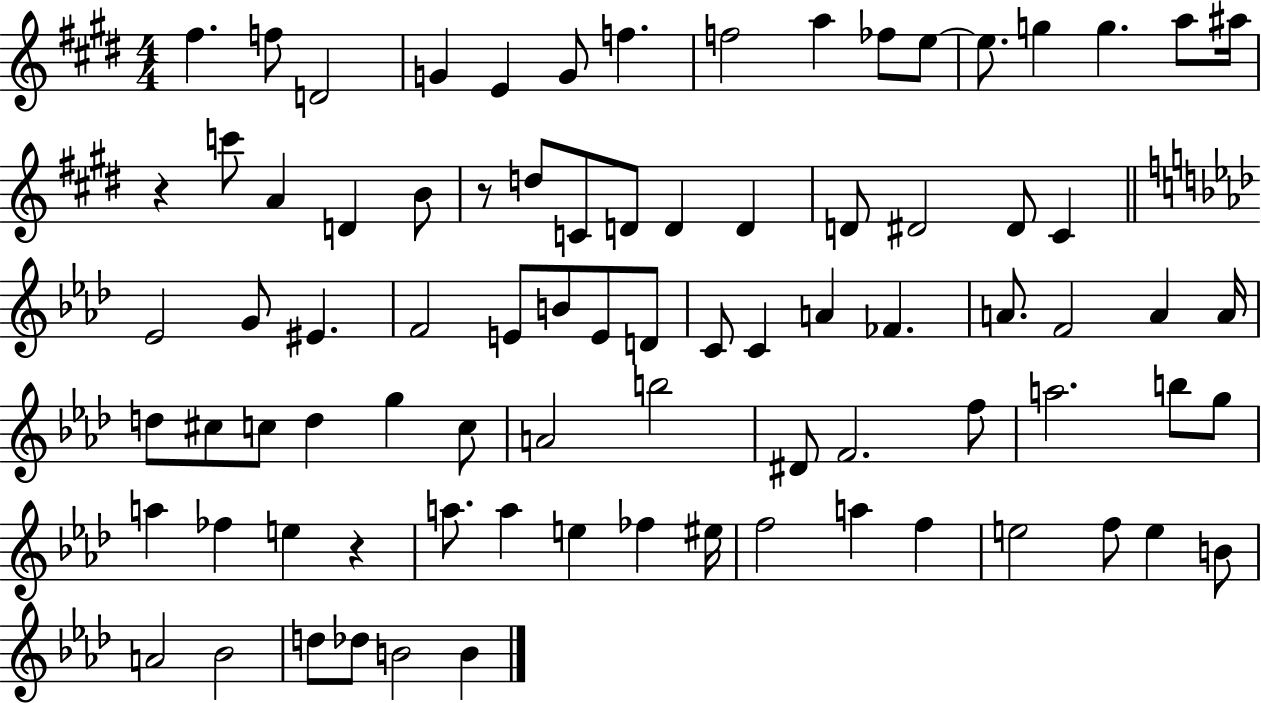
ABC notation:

X:1
T:
M:4/4
L:1/8
K:E
f3 =f =D4 | =G2 E2 =G =f3 | =f4 a2 _f e- | e3/2 =g2 =g3 a ^a/2 |
z2 =c' A2 =D2 B | z =d =C =D =D2 =D2 | =D ^D4 ^D C2 ||
K:Ab
E4 G ^E3 | F4 =E =B =E =D | C C2 =A2 _F3 | =A3/2 F4 =A2 =A/2 |
=d ^c =c =d2 g2 =c | =A4 =b4 | ^D F6 f | =a6 =b g |
=a2 _f2 =e2 z2 | =a3/2 =a2 =e2 _f2 ^e/2 | f4 =a2 f2 | =e4 f =e2 =B |
=A4 B4 | =d _d =B4 =B2 |]